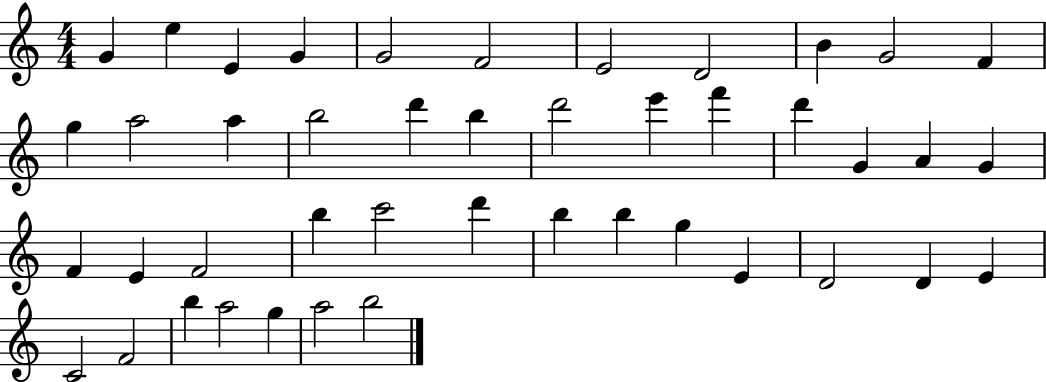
{
  \clef treble
  \numericTimeSignature
  \time 4/4
  \key c \major
  g'4 e''4 e'4 g'4 | g'2 f'2 | e'2 d'2 | b'4 g'2 f'4 | \break g''4 a''2 a''4 | b''2 d'''4 b''4 | d'''2 e'''4 f'''4 | d'''4 g'4 a'4 g'4 | \break f'4 e'4 f'2 | b''4 c'''2 d'''4 | b''4 b''4 g''4 e'4 | d'2 d'4 e'4 | \break c'2 f'2 | b''4 a''2 g''4 | a''2 b''2 | \bar "|."
}